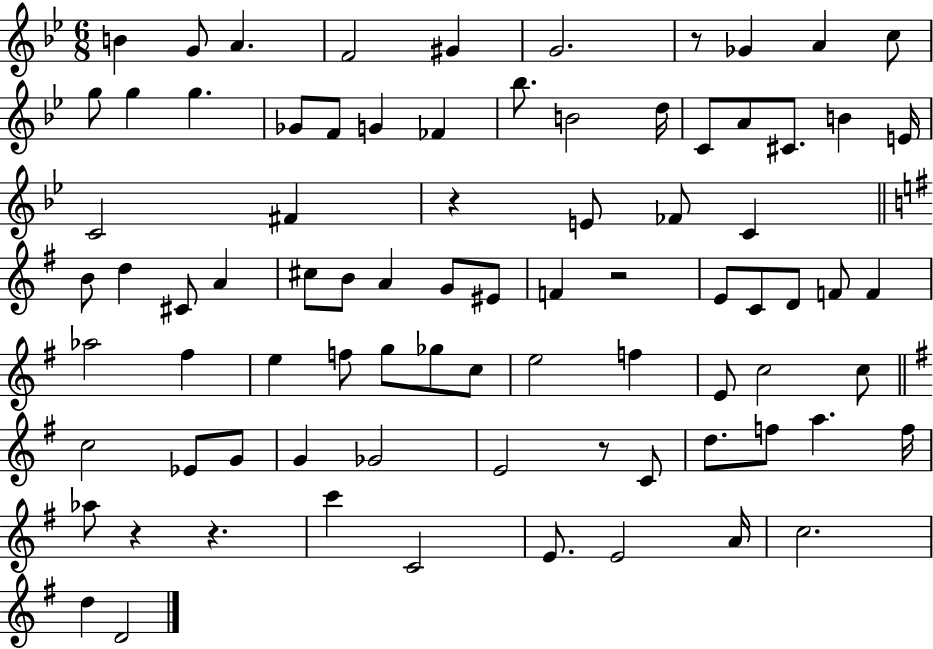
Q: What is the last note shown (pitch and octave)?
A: D4